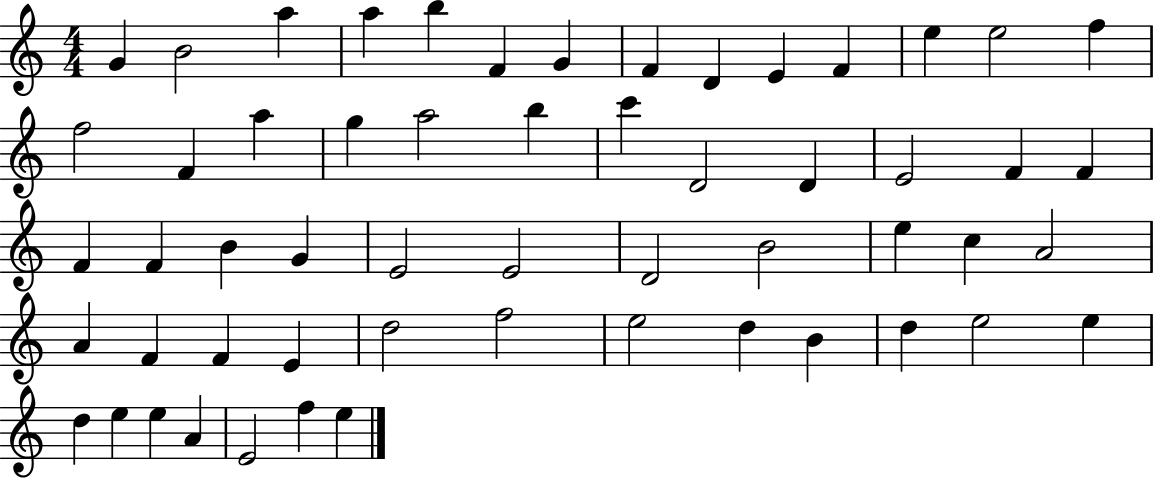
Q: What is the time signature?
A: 4/4